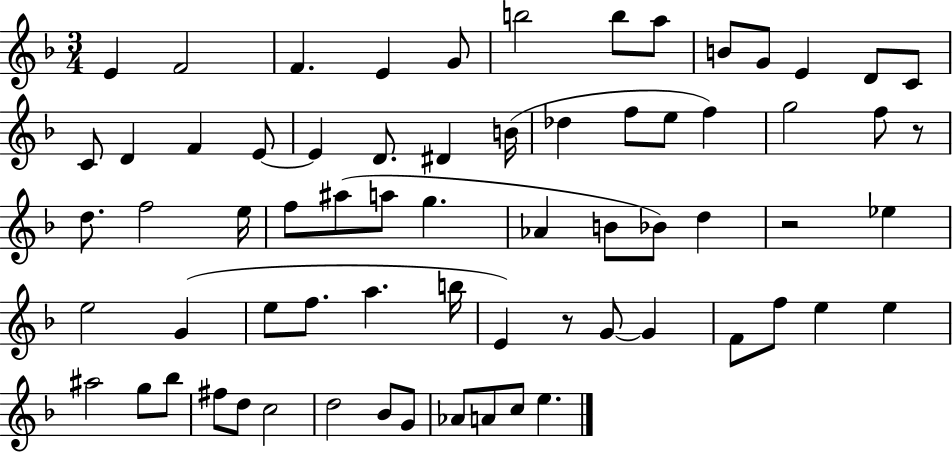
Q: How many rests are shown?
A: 3